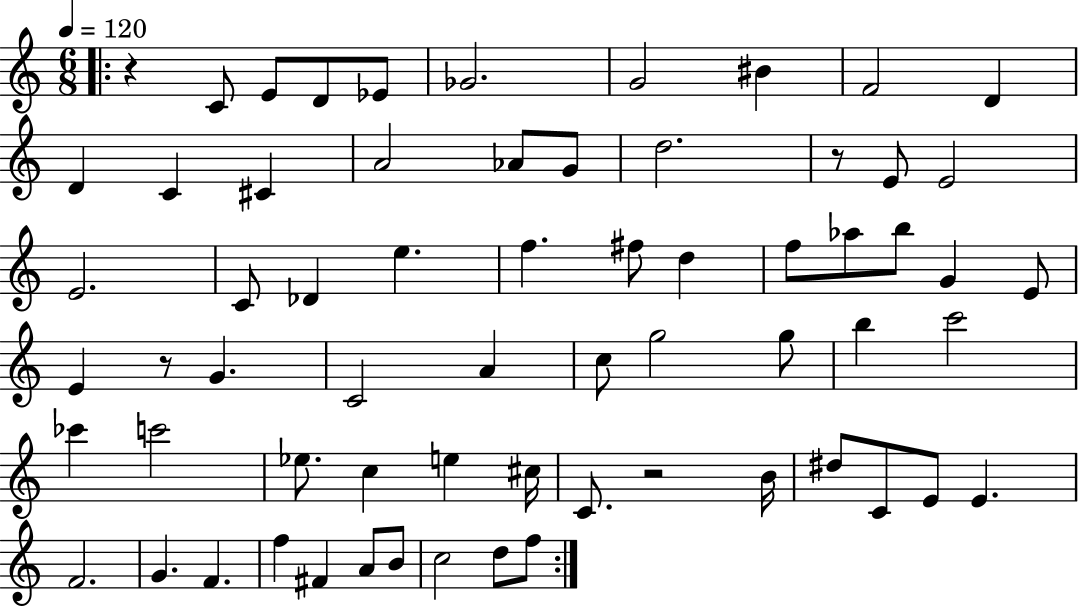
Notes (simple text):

R/q C4/e E4/e D4/e Eb4/e Gb4/h. G4/h B#4/q F4/h D4/q D4/q C4/q C#4/q A4/h Ab4/e G4/e D5/h. R/e E4/e E4/h E4/h. C4/e Db4/q E5/q. F5/q. F#5/e D5/q F5/e Ab5/e B5/e G4/q E4/e E4/q R/e G4/q. C4/h A4/q C5/e G5/h G5/e B5/q C6/h Cb6/q C6/h Eb5/e. C5/q E5/q C#5/s C4/e. R/h B4/s D#5/e C4/e E4/e E4/q. F4/h. G4/q. F4/q. F5/q F#4/q A4/e B4/e C5/h D5/e F5/e